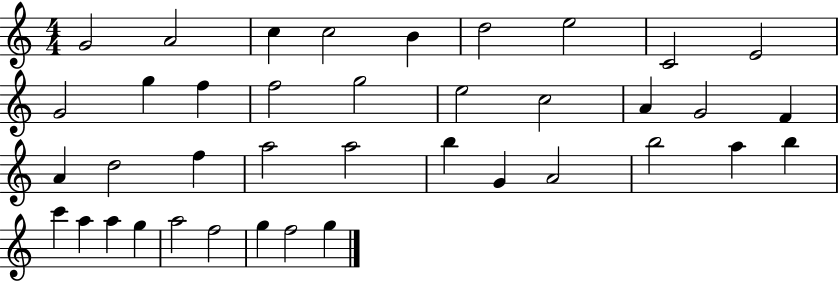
G4/h A4/h C5/q C5/h B4/q D5/h E5/h C4/h E4/h G4/h G5/q F5/q F5/h G5/h E5/h C5/h A4/q G4/h F4/q A4/q D5/h F5/q A5/h A5/h B5/q G4/q A4/h B5/h A5/q B5/q C6/q A5/q A5/q G5/q A5/h F5/h G5/q F5/h G5/q